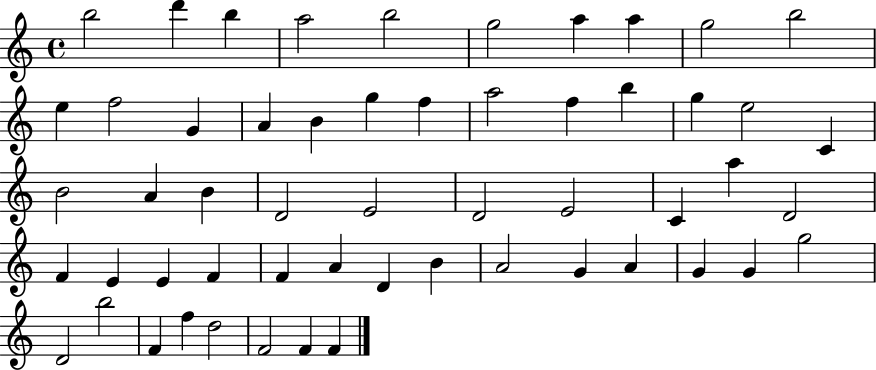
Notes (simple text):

B5/h D6/q B5/q A5/h B5/h G5/h A5/q A5/q G5/h B5/h E5/q F5/h G4/q A4/q B4/q G5/q F5/q A5/h F5/q B5/q G5/q E5/h C4/q B4/h A4/q B4/q D4/h E4/h D4/h E4/h C4/q A5/q D4/h F4/q E4/q E4/q F4/q F4/q A4/q D4/q B4/q A4/h G4/q A4/q G4/q G4/q G5/h D4/h B5/h F4/q F5/q D5/h F4/h F4/q F4/q